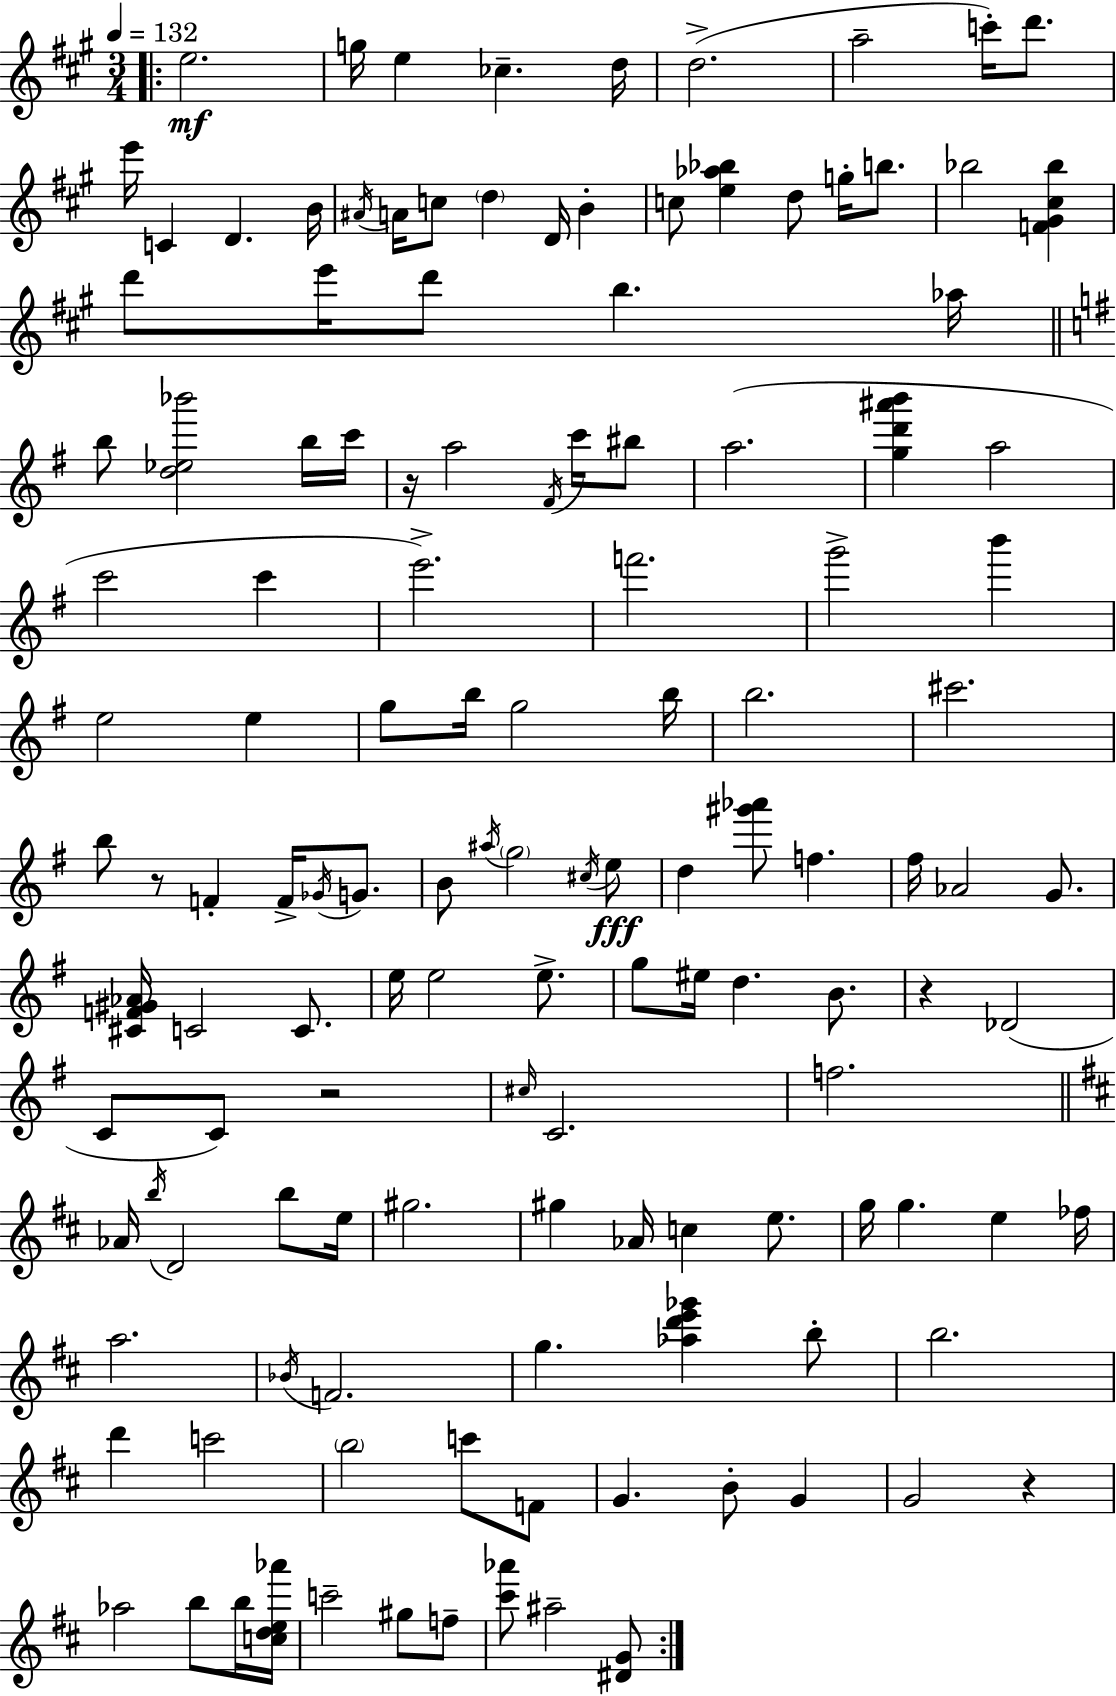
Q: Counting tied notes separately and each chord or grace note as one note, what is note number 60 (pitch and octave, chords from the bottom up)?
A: Gb4